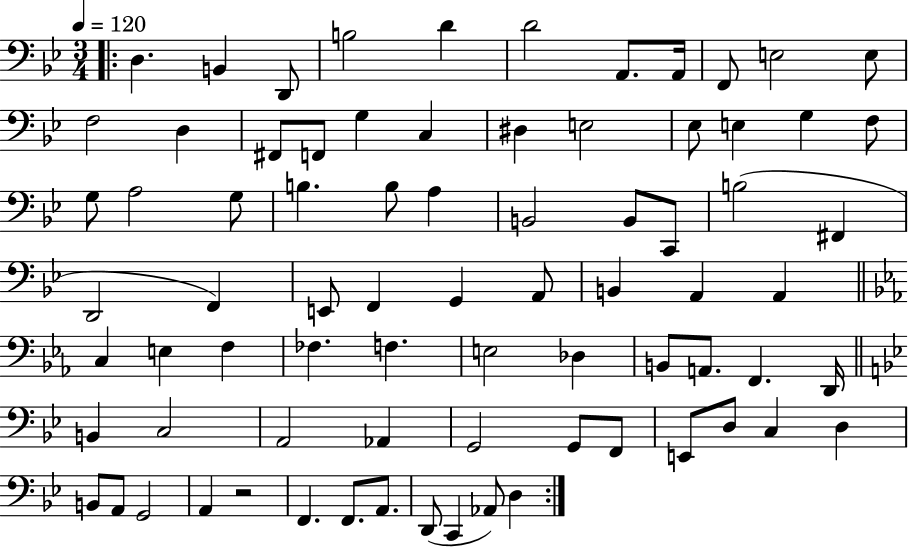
D3/q. B2/q D2/e B3/h D4/q D4/h A2/e. A2/s F2/e E3/h E3/e F3/h D3/q F#2/e F2/e G3/q C3/q D#3/q E3/h Eb3/e E3/q G3/q F3/e G3/e A3/h G3/e B3/q. B3/e A3/q B2/h B2/e C2/e B3/h F#2/q D2/h F2/q E2/e F2/q G2/q A2/e B2/q A2/q A2/q C3/q E3/q F3/q Fb3/q. F3/q. E3/h Db3/q B2/e A2/e. F2/q. D2/s B2/q C3/h A2/h Ab2/q G2/h G2/e F2/e E2/e D3/e C3/q D3/q B2/e A2/e G2/h A2/q R/h F2/q. F2/e. A2/e. D2/e C2/q Ab2/e D3/q